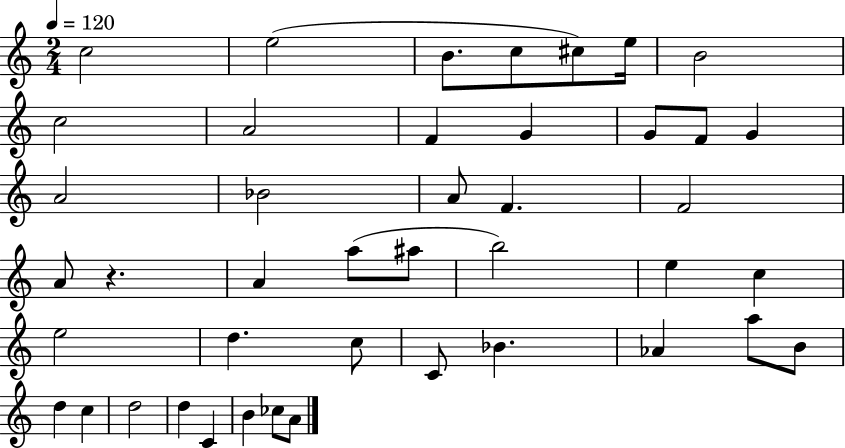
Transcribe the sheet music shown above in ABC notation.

X:1
T:
M:2/4
L:1/8
Q:1/4=120
K:C
c4 | (e4 | B3/2 c ^c) e/2 | B4 |
c4 | A4 | F2 G2 | G F G2 |
A4 | _B4 | A F3 | F4 |
A z3 | A2 (a ^a | b4) | e2 c2 |
e4 | d3 c | C _B3 | _A2 =a B |
d2 c2 | d4 | d2 C2 | B2 _c A |]